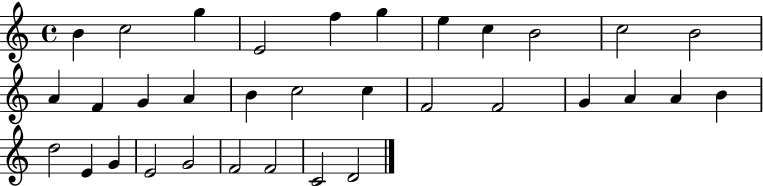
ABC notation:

X:1
T:
M:C
L:1/8
K:C
B2 c4 g2 | E4 f2 g2 | e2 c2 B4 | c4 B4 |
A2 F2 G2 A2 | B2 c4 c2 | F4 F4 | G2 A2 A2 B2 |
d4 E2 G2 | E4 G4 | F4 F4 | C4 D4 |]